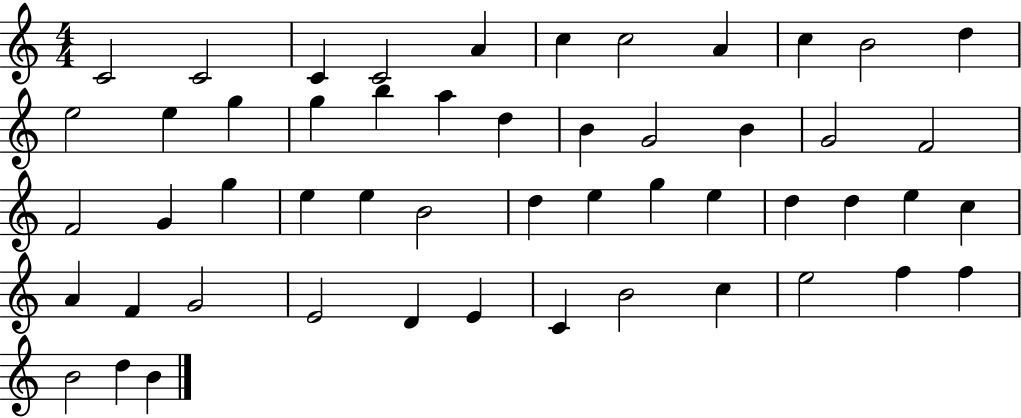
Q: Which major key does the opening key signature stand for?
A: C major